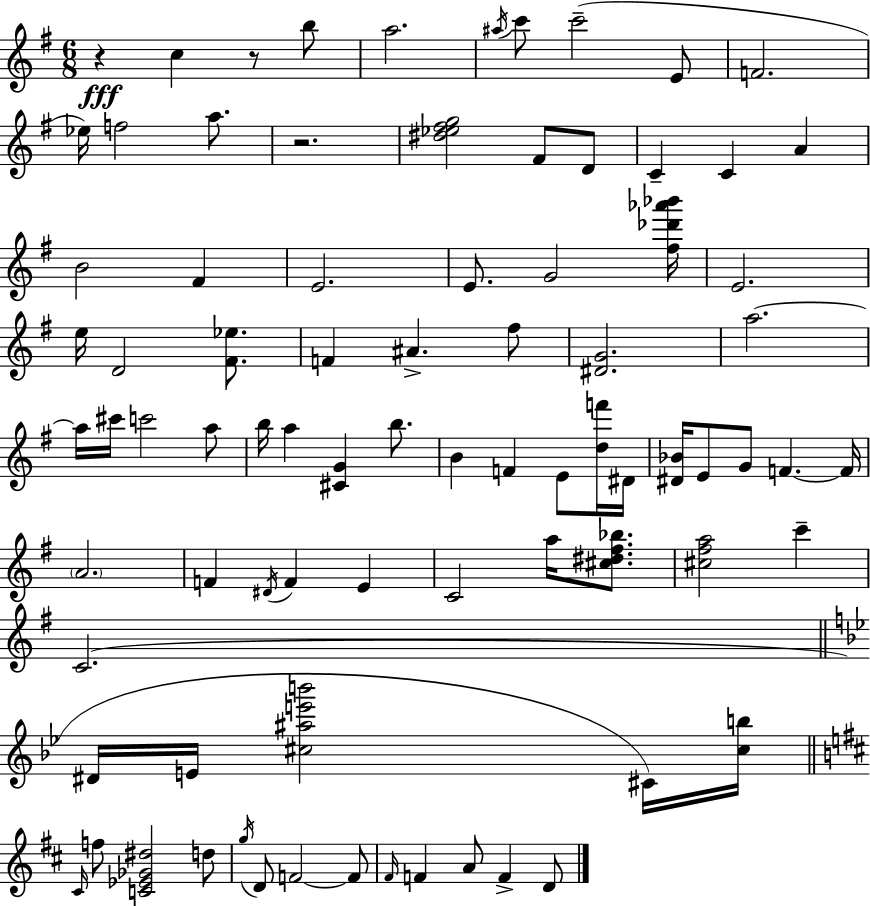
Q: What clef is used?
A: treble